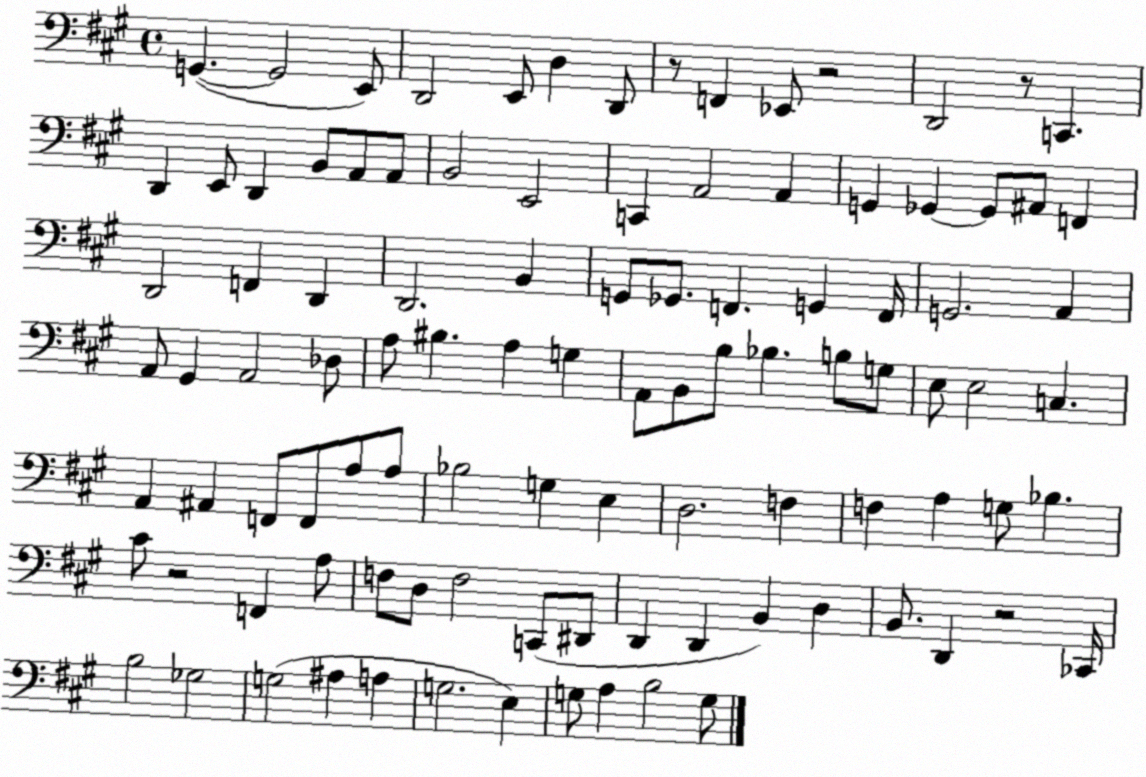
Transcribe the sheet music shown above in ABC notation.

X:1
T:
M:C
L:1/8
K:A clef=bass
(=G,,3- =G,,4 E,,) | D,,4 E,, D,2 D,, | z =F,,2 _E,, z4 | D,,4 z =C,,3 |
D,,2 E,, D,,2 B,, A,, A,, | B,,4 E,,4 | =C,,2 A,,4 A,,2 | =G,,2 _G,,2- _G,, ^A,, =F,,2 |
D,,4 =F,,2 D,,2 | D,,6 B,,2 | =G,, _G,,3/2 =F,,3 =G,,2 =F,,/2 | =G,,6 A,,2 |
A,, G,,2 A,,4 _D, | A, ^B,3 A,2 =G,2 | A,, B,, B, _B,3 =B, =G, | E, E,4 =C,3 |
A,,2 ^A,,2 =F,, =F,, =A, =A, | _B,4 =G,2 E,2 | D,6 =F,2 | =F,2 A,2 =G, _B,3 |
C z4 =F,,2 A, | =F, D, =F,4 (=C,, ^D,, | D,,2 D,,2 B,,2) D,2 | B,,3/2 D,,2 z4 _C,,/2 |
B,4 _G,4 | (=G,4 ^A,2 =A,2 | =G,6 E,2) | =G, A,2 B,4 =G, |]